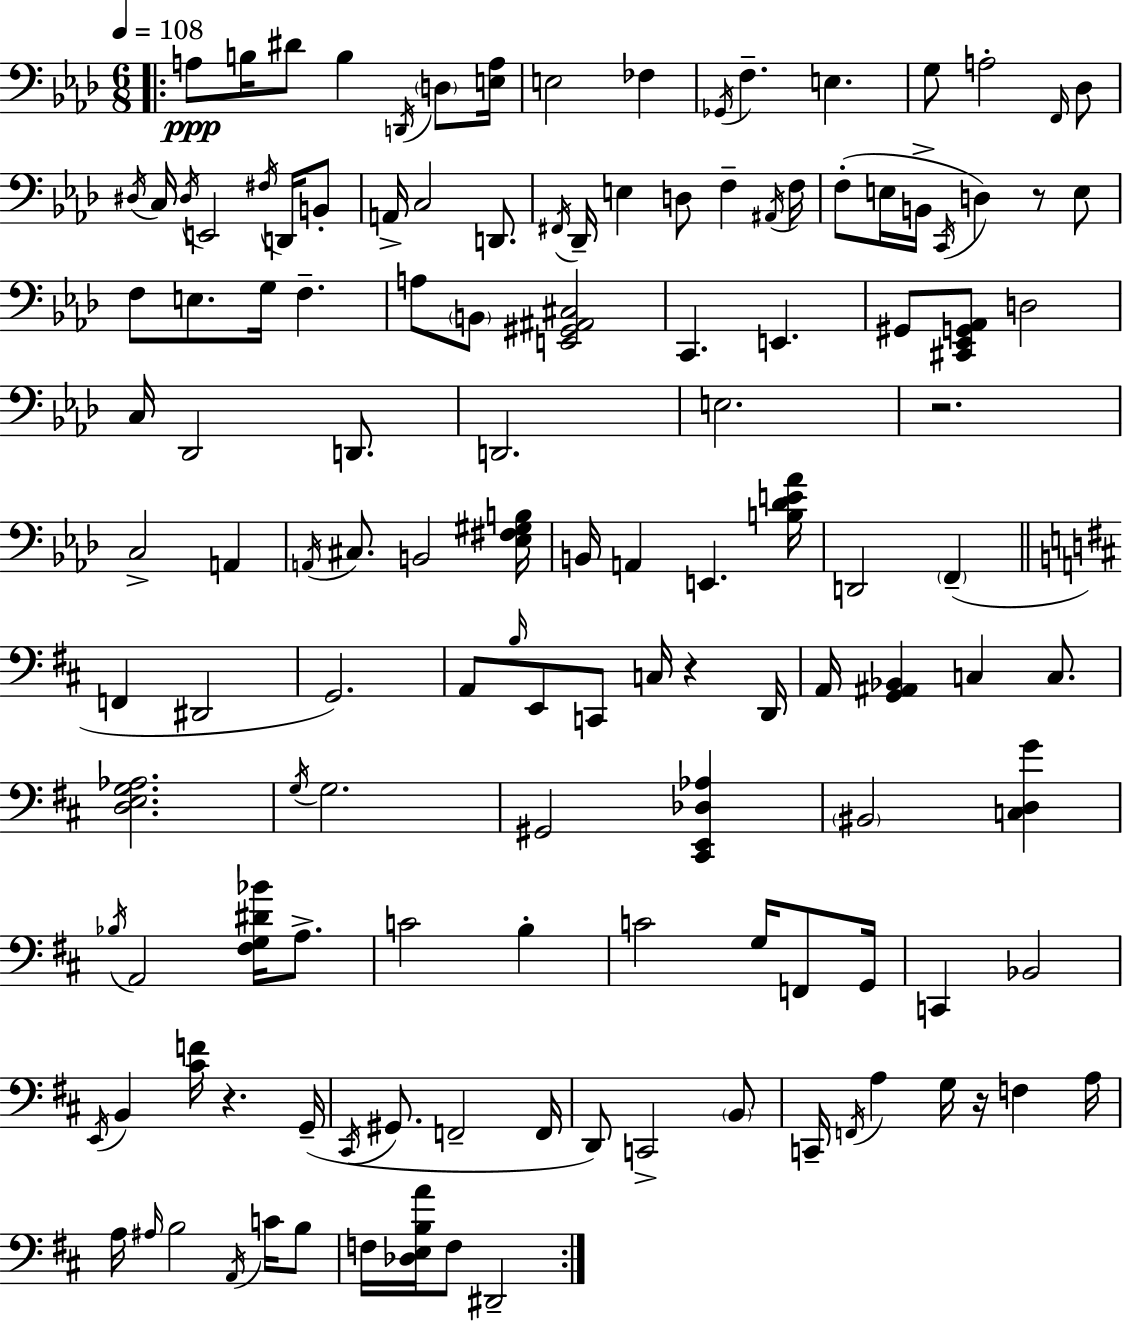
X:1
T:
M:6/8
L:1/8
Q:1/4=108
K:Fm clef=bass
|: !ppp!=A, =B,/2 ^D =B,2 {/=D,,/2} =D, [=E,=A,]/2 | =E,4 _F,2 | {/_G,,/2} !tenuto!F,3 =E,3 | G, .=A,4 {F,,/2} D, |
{/^D,/2} C,/2 {/^D,/2} =E,,4 {/^F,/2} =D,,/2 .=B,, | !accent!=A,,/2 C,4 =D,,3/2 | {/^F,,/2} !tenuto!D,,/2 =E,2 =D, !tenuto!=F,2 {/^A,,/2} =F,/2 | (.F, =E,/2 !accent!=B,,/2 {/C,,/2} =D,2) z =E, |
F, =E,3/2 G,/2 !tenuto!F,3 | =A, =B,, [=E,,^G,,^A,,^C,]4 | C,,3 =E,,3 | ^G,, [^C,,E,,=G,,A,,] =D,4 |
C,/2 D,,4 =D,,3/2 | =D,,6 | =E,6 | z6 |
!accent!C,4 =A,,2 | {/=A,,/2} ^C,3/2 =B,,4 [E,^F,^G,=B,]/2 | =B,,/2 =A,,2 =E,,3 [=B,D=E_A]/2 | =D,,4 (!tenuto!F,,2 ||
K:Bm clef=bass
=F,,2 ^D,,4 | G,,6) | A,, {B,/2} E,, =C,, =C,/2 z2 D,,/2 | A,,/2 [G,,^A,,_B,,]2 =C,2 =C,3/2 |
[D,E,G,_A,]6 | {/G,/2} G,6 | ^G,,4 [C,,E,,_D,_A,]2 | ^B,,4 [=C,D,G]2 |
{/_B,/2} A,,4 [F,G,^D_B]/2 !accent!A,3/2 | =C4 .B,2 | =C4 G,/2 =F,, G,,/2 | =C,,2 _B,,4 |
{/E,,/2} B,,2 [C=F]/2 z3 (!tenuto!G,,/2 | {/C,,/2} ^G,,3/2 !tenuto!=F,,4 =F,,/2 | D,,) !accent!=C,,4 B,, | !tenuto!=C,,/2 {/=F,,/2} A,2 G,/2 z/2 =F,2 A,/2 |
A,/2 {^A,/2} B,4 {/=A,,/2} =C/2 B, | =F,/2 [_D,E,B,A]/2 =F, !tenuto!^D,,4 :|